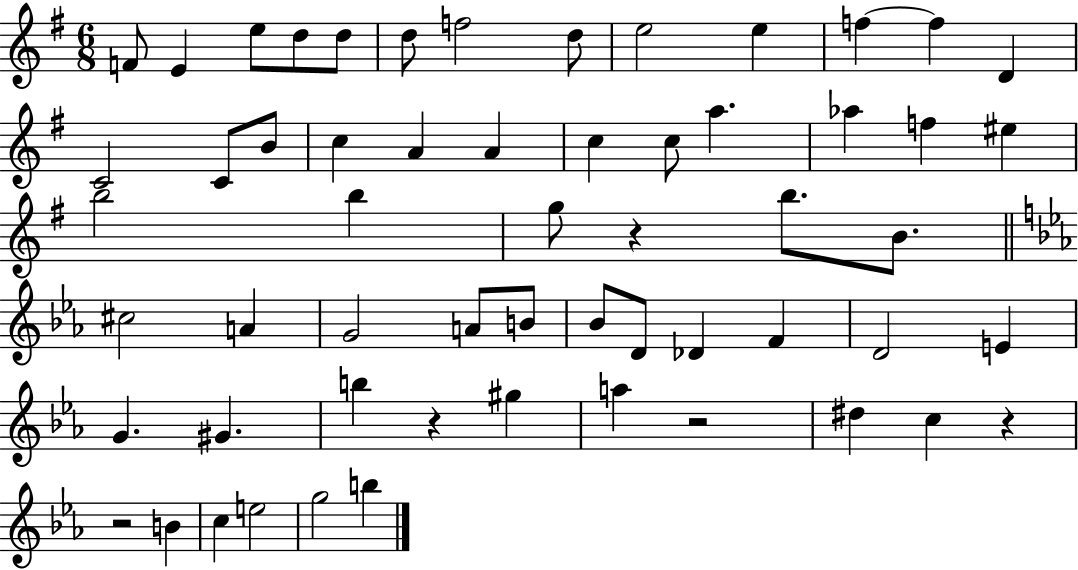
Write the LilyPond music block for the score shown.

{
  \clef treble
  \numericTimeSignature
  \time 6/8
  \key g \major
  f'8 e'4 e''8 d''8 d''8 | d''8 f''2 d''8 | e''2 e''4 | f''4~ f''4 d'4 | \break c'2 c'8 b'8 | c''4 a'4 a'4 | c''4 c''8 a''4. | aes''4 f''4 eis''4 | \break b''2 b''4 | g''8 r4 b''8. b'8. | \bar "||" \break \key ees \major cis''2 a'4 | g'2 a'8 b'8 | bes'8 d'8 des'4 f'4 | d'2 e'4 | \break g'4. gis'4. | b''4 r4 gis''4 | a''4 r2 | dis''4 c''4 r4 | \break r2 b'4 | c''4 e''2 | g''2 b''4 | \bar "|."
}